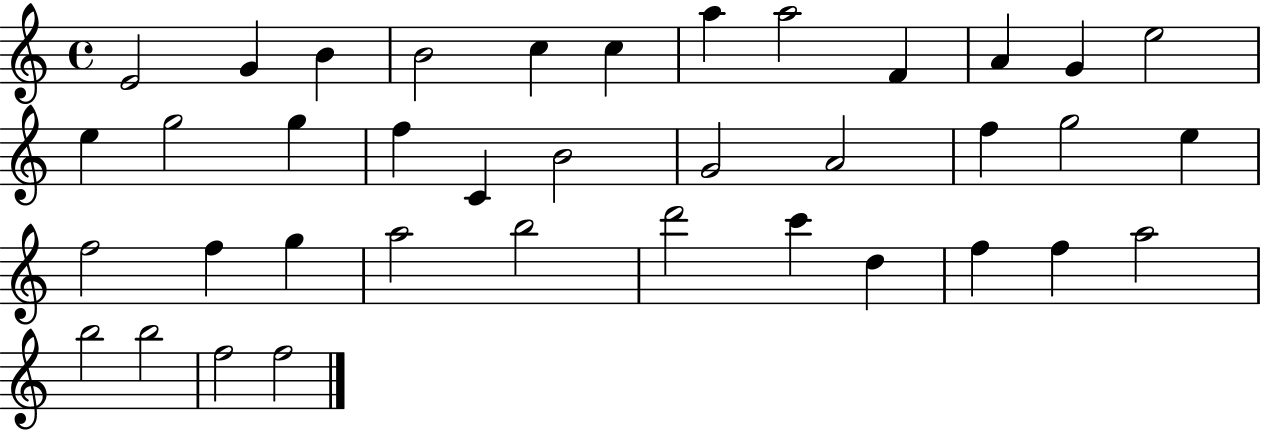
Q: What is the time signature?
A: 4/4